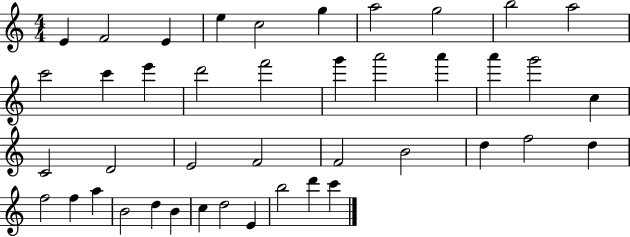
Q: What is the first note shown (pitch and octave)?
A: E4